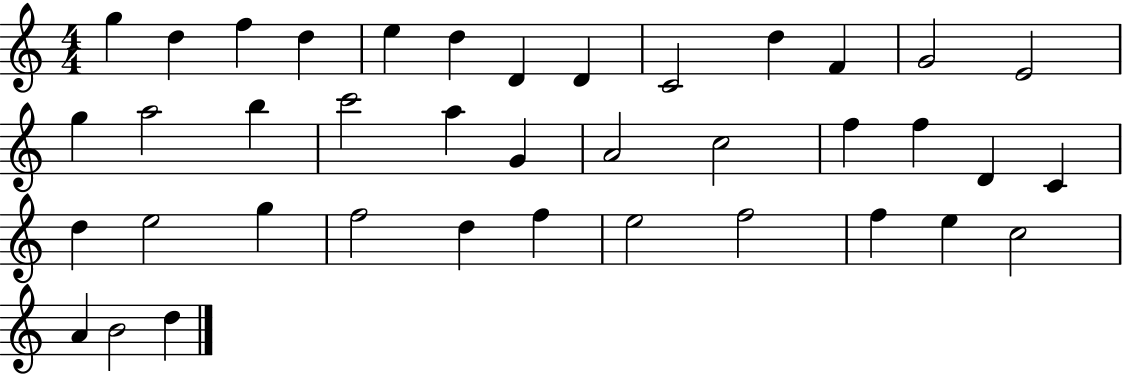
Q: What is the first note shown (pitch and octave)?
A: G5